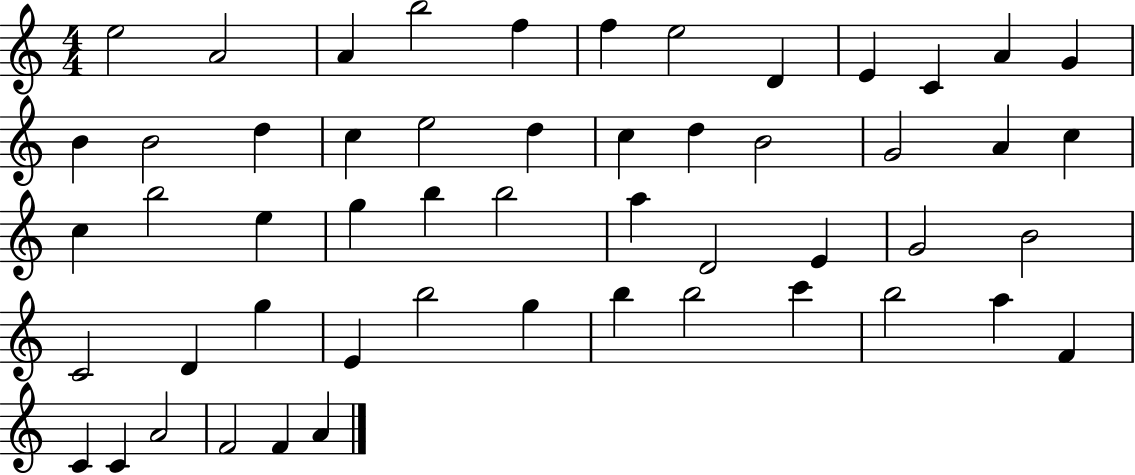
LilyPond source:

{
  \clef treble
  \numericTimeSignature
  \time 4/4
  \key c \major
  e''2 a'2 | a'4 b''2 f''4 | f''4 e''2 d'4 | e'4 c'4 a'4 g'4 | \break b'4 b'2 d''4 | c''4 e''2 d''4 | c''4 d''4 b'2 | g'2 a'4 c''4 | \break c''4 b''2 e''4 | g''4 b''4 b''2 | a''4 d'2 e'4 | g'2 b'2 | \break c'2 d'4 g''4 | e'4 b''2 g''4 | b''4 b''2 c'''4 | b''2 a''4 f'4 | \break c'4 c'4 a'2 | f'2 f'4 a'4 | \bar "|."
}